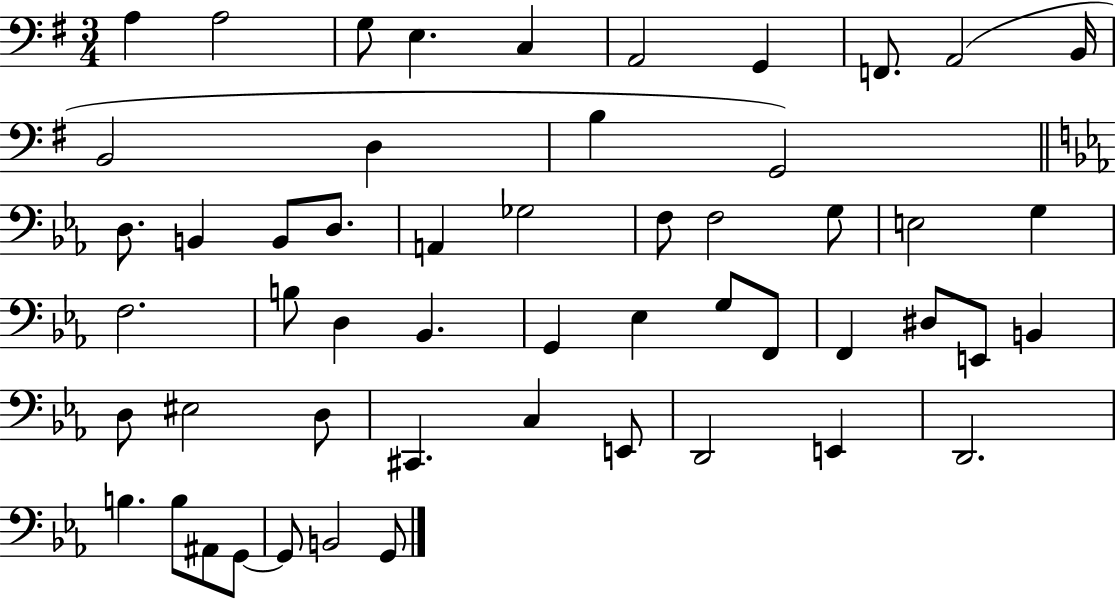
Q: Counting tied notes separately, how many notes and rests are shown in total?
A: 53